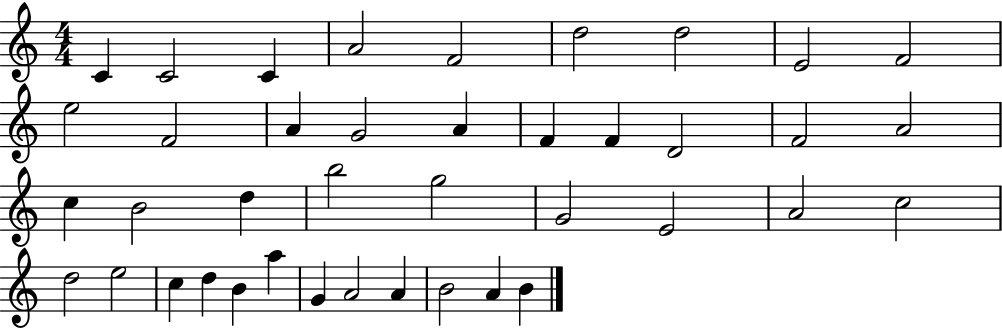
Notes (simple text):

C4/q C4/h C4/q A4/h F4/h D5/h D5/h E4/h F4/h E5/h F4/h A4/q G4/h A4/q F4/q F4/q D4/h F4/h A4/h C5/q B4/h D5/q B5/h G5/h G4/h E4/h A4/h C5/h D5/h E5/h C5/q D5/q B4/q A5/q G4/q A4/h A4/q B4/h A4/q B4/q